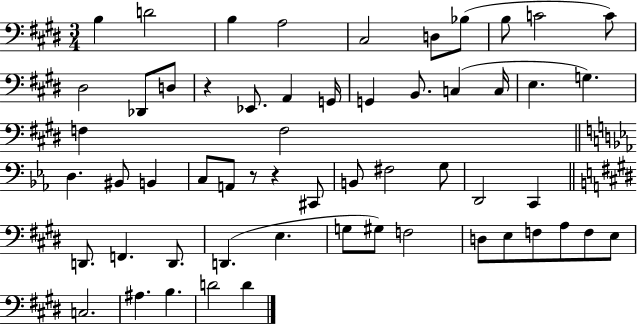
B3/q D4/h B3/q A3/h C#3/h D3/e Bb3/e B3/e C4/h C4/e D#3/h Db2/e D3/e R/q Eb2/e. A2/q G2/s G2/q B2/e. C3/q C3/s E3/q. G3/q. F3/q F3/h D3/q. B#2/e B2/q C3/e A2/e R/e R/q C#2/e B2/e F#3/h G3/e D2/h C2/q D2/e. F2/q. D2/e. D2/q. E3/q. G3/e G#3/e F3/h D3/e E3/e F3/e A3/e F3/e E3/e C3/h. A#3/q. B3/q. D4/h D4/q